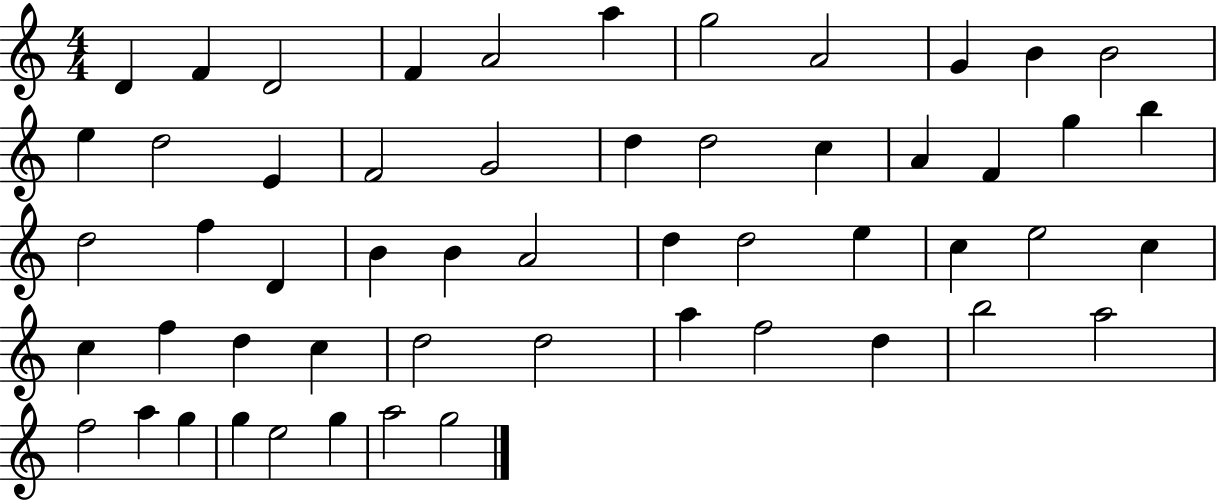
X:1
T:
M:4/4
L:1/8
K:C
D2 F2 D4 | F2 A4 a2 | g4 A4 | G2 B2 B4 |
e2 d4 E2 | F4 G4 | d2 d4 c2 | A2 F2 g2 b2 |
d4 f2 D2 | B2 B2 A4 | d2 d4 e2 | c2 e4 c2 |
c2 f2 d2 c2 | d4 d4 | a2 f4 d2 | b4 a4 |
f4 a2 g2 | g2 e4 g2 | a4 g4 |]